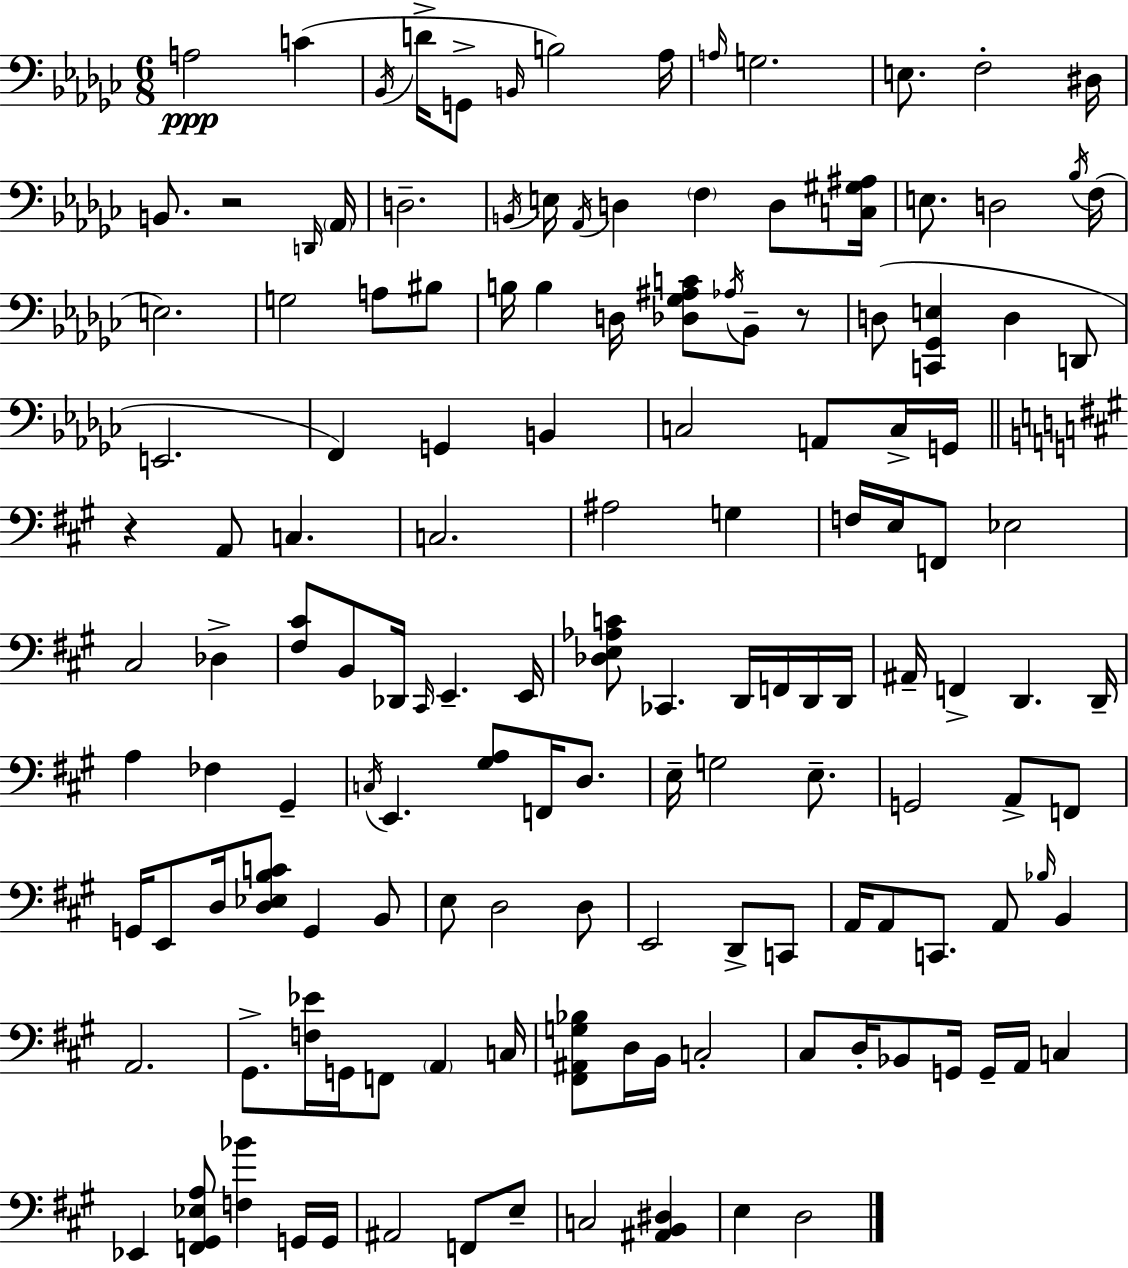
X:1
T:
M:6/8
L:1/8
K:Ebm clef=bass
!ppp!=A,4 (=C2 | {/B,,/2} !accent!=D/2 !accent!=G,, {=B,,/2} =B,4) A,/2 | {=A,/2} =G,6 | =E,3/2 .F,4 ^D,/2 |
=B,,3/2 z4 {=D,,/2} A,,/2 | !tenuto!=D,6 | {/=B,,/2} =E,/2 {/A,,/2} =D,2 F,2 =D, [=C,^G,^A,]/2 | =E,3/2 =D,4 {/B,/2} (F,/2 |
=E,6) | =G,4 =A, ^B, | =B,/2 =B,2 =D,/2 [_D,G,^A,=C] {/_A,/2} !tenuto!_B,, z | (=D, [=C,,G,,=E,]2 =D,2 =D,, |
=E,,6 | F,,2) =G,,2 =B,,2 | =C,4 =A,, !accent!=C,/2 =G,,/2 ||
K:A clef=bass
z2 A,, =C,3 | =C,6 | ^A,4 =G,2 | =F,/2 E,/2 =F,, _E,4 |
C,4 !accent!_D,2 | [F,C] B,, _D,,/2 {C,,/2} !tenuto!E,,3 E,,/2 | [_D,E,_A,=C] _C,,3 =D,,/2 =F,,/2 =D,,/2 =D,,/2 | !tenuto!^A,,/2 !accent!=F,,2 D,,3 !tenuto!D,,/2 |
A,2 _F,2 !tenuto!G,,2 | {/=C,/2} E,,3 [G,A,] =F,,/2 D,3/2 | !tenuto!E,/2 =G,4 !tenuto!E,3/2 | =G,,4 !accent!A,, =F,, |
=G,,/2 E,, D,/2 [D,_E,B,=C] =G,,2 B,, | E, D,4 D, | E,,4 !accent!D,, =C,, | A,,/2 A,, =C,,3/2 A,, {_B,/2} =B,,2 |
A,,6 | !accent!G,,3/2 [=F,_E]/2 =G,,/2 =F,, A,,2 =C,/2 | [F,,^A,,=G,_B,] D,/2 =B,,/2 .=C,4 | C, .D,/2 _B,, =G,,/2 !tenuto!=G,,/2 A,,/2 =C,2 |
_E,,2 [=F,,G,,_E,A,] [=F,_B]2 =G,,/2 =G,,/2 | ^A,,4 =F,, !tenuto!E, | =C,4 [^A,,B,,^D,]2 | E,2 D,4 |]